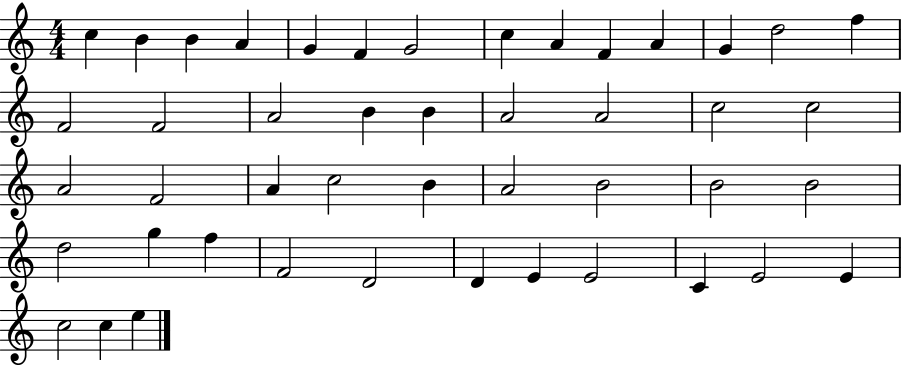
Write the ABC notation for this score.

X:1
T:
M:4/4
L:1/8
K:C
c2 B2 B2 A2 | G2 F2 G4 | c2 A2 F2 A2 | G2 d4 f2 |
F4 F4 | A4 B2 B2 | A4 A4 | c4 c4 |
A4 F4 | A2 c4 B2 | A4 B4 | B4 B4 |
d4 g2 f2 | F4 D4 | D2 E2 E4 | C2 E4 E2 |
c4 c2 e2 |]